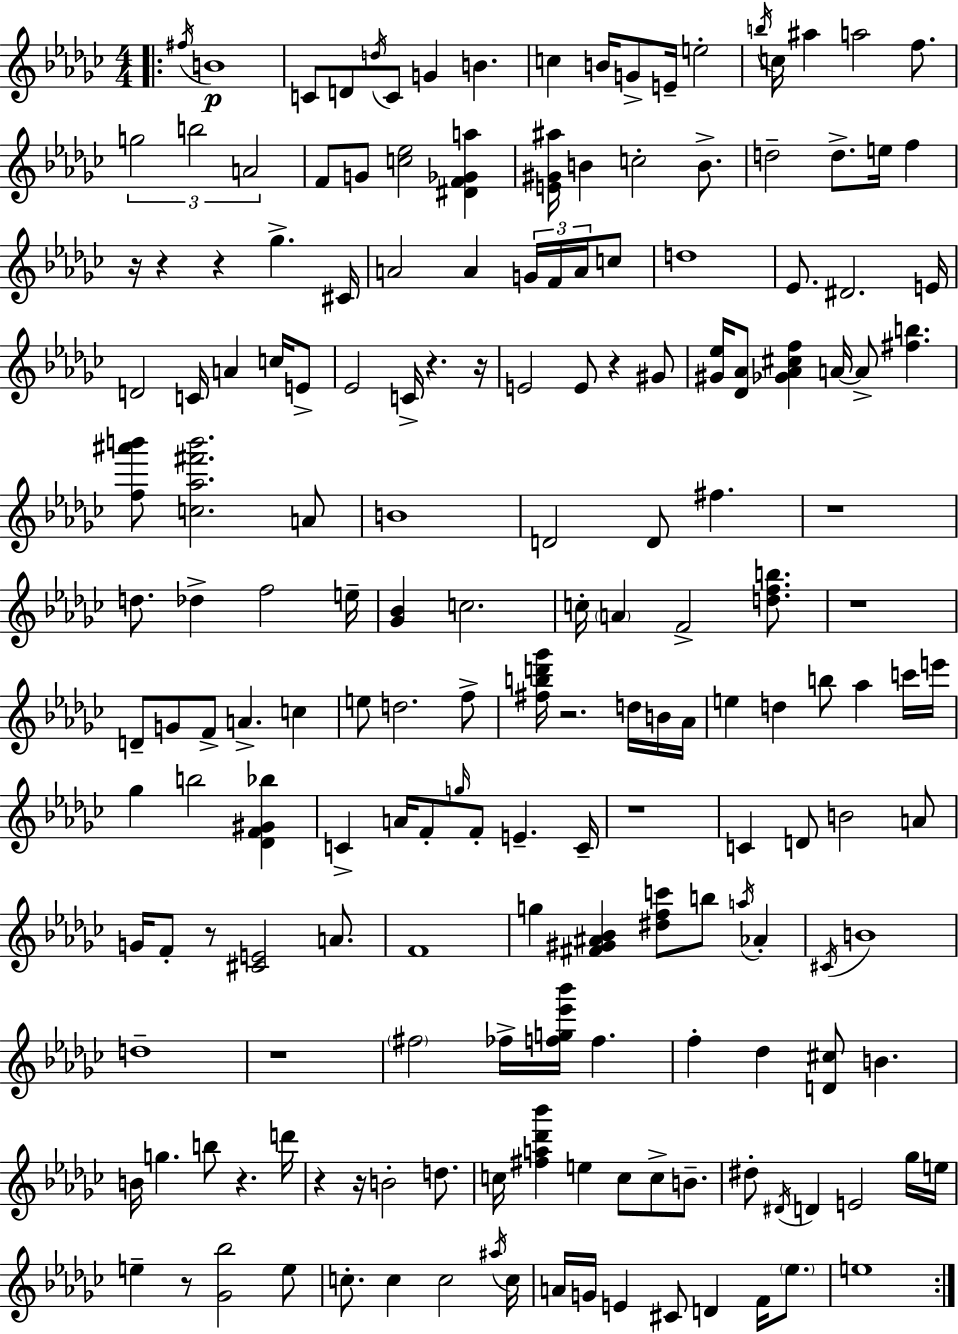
{F#5/s} B4/w C4/e D4/e {D5/s} C4/e G4/q B4/q. C5/q B4/s G4/e E4/s E5/h {B5/s} C5/s A#5/q A5/h F5/e. 3(G5/h B5/h A4/h) F4/e G4/e [C5,Eb5]/h [D#4,F4,Gb4,A5]/q [E4,G#4,A#5]/s B4/q C5/h B4/e. D5/h D5/e. E5/s F5/q R/s R/q R/q Gb5/q. C#4/s A4/h A4/q 3(G4/s F4/s A4/s) C5/e D5/w Eb4/e. D#4/h. E4/s D4/h C4/s A4/q C5/s E4/e Eb4/h C4/s R/q. R/s E4/h E4/e R/q G#4/e [G#4,Eb5]/s [Db4,Ab4]/e [Gb4,Ab4,C#5,F5]/q A4/s A4/e [F#5,B5]/q. [F5,A#6,B6]/e [C5,Ab5,F#6,B6]/h. A4/e B4/w D4/h D4/e F#5/q. R/w D5/e. Db5/q F5/h E5/s [Gb4,Bb4]/q C5/h. C5/s A4/q F4/h [D5,F5,B5]/e. R/w D4/e G4/e F4/e A4/q. C5/q E5/e D5/h. F5/e [F#5,B5,D6,Gb6]/s R/h. D5/s B4/s Ab4/s E5/q D5/q B5/e Ab5/q C6/s E6/s Gb5/q B5/h [Db4,F4,G#4,Bb5]/q C4/q A4/s F4/e {G5/s} F4/e E4/q. C4/s R/w C4/q D4/e B4/h A4/e G4/s F4/e R/e [C#4,E4]/h A4/e. F4/w G5/q [F#4,G#4,A#4,Bb4]/q [D#5,F5,C6]/e B5/e {A5/s} Ab4/q {C#4/s} B4/w D5/w R/w F#5/h Fb5/s [F5,G5,Eb6,Bb6]/s F5/q. F5/q Db5/q [D4,C#5]/e B4/q. B4/s G5/q. B5/e R/q. D6/s R/q R/s B4/h D5/e. C5/s [F#5,A5,Db6,Bb6]/q E5/q C5/e C5/e B4/e. D#5/e {D#4/s} D4/q E4/h Gb5/s E5/s E5/q R/e [Gb4,Bb5]/h E5/e C5/e. C5/q C5/h {A#5/s} C5/s A4/s G4/s E4/q C#4/e D4/q F4/s Eb5/e. E5/w